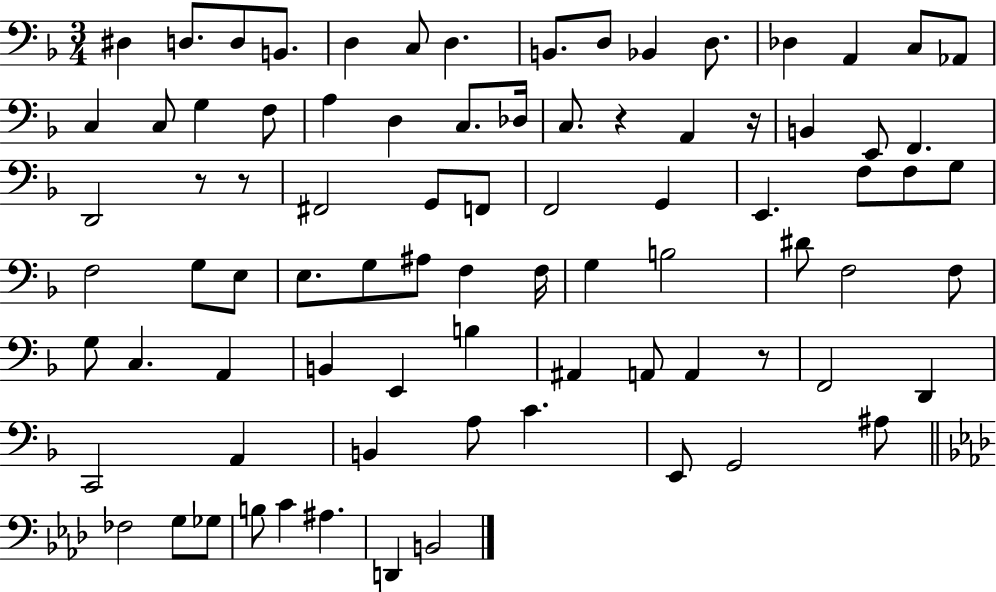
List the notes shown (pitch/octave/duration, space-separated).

D#3/q D3/e. D3/e B2/e. D3/q C3/e D3/q. B2/e. D3/e Bb2/q D3/e. Db3/q A2/q C3/e Ab2/e C3/q C3/e G3/q F3/e A3/q D3/q C3/e. Db3/s C3/e. R/q A2/q R/s B2/q E2/e F2/q. D2/h R/e R/e F#2/h G2/e F2/e F2/h G2/q E2/q. F3/e F3/e G3/e F3/h G3/e E3/e E3/e. G3/e A#3/e F3/q F3/s G3/q B3/h D#4/e F3/h F3/e G3/e C3/q. A2/q B2/q E2/q B3/q A#2/q A2/e A2/q R/e F2/h D2/q C2/h A2/q B2/q A3/e C4/q. E2/e G2/h A#3/e Fb3/h G3/e Gb3/e B3/e C4/q A#3/q. D2/q B2/h